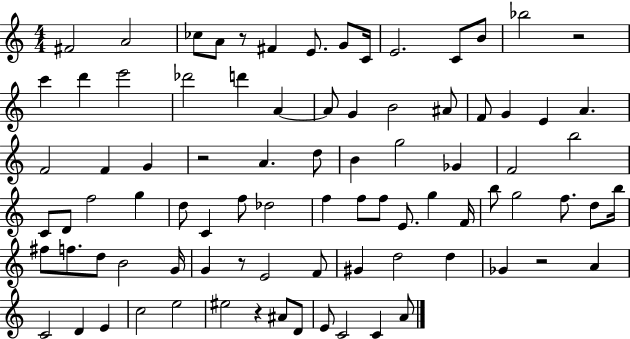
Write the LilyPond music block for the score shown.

{
  \clef treble
  \numericTimeSignature
  \time 4/4
  \key c \major
  fis'2 a'2 | ces''8 a'8 r8 fis'4 e'8. g'8 c'16 | e'2. c'8 b'8 | bes''2 r2 | \break c'''4 d'''4 e'''2 | des'''2 d'''4 a'4~ | a'8 g'4 b'2 ais'8 | f'8 g'4 e'4 a'4. | \break f'2 f'4 g'4 | r2 a'4. d''8 | b'4 g''2 ges'4 | f'2 b''2 | \break c'8 d'8 f''2 g''4 | d''8 c'4 f''8 des''2 | f''4 f''8 f''8 e'8. g''4 f'16 | b''8 g''2 f''8. d''8 b''16 | \break fis''8 f''8. d''8 b'2 g'16 | g'4 r8 e'2 f'8 | gis'4 d''2 d''4 | ges'4 r2 a'4 | \break c'2 d'4 e'4 | c''2 e''2 | eis''2 r4 ais'8 d'8 | e'8 c'2 c'4 a'8 | \break \bar "|."
}